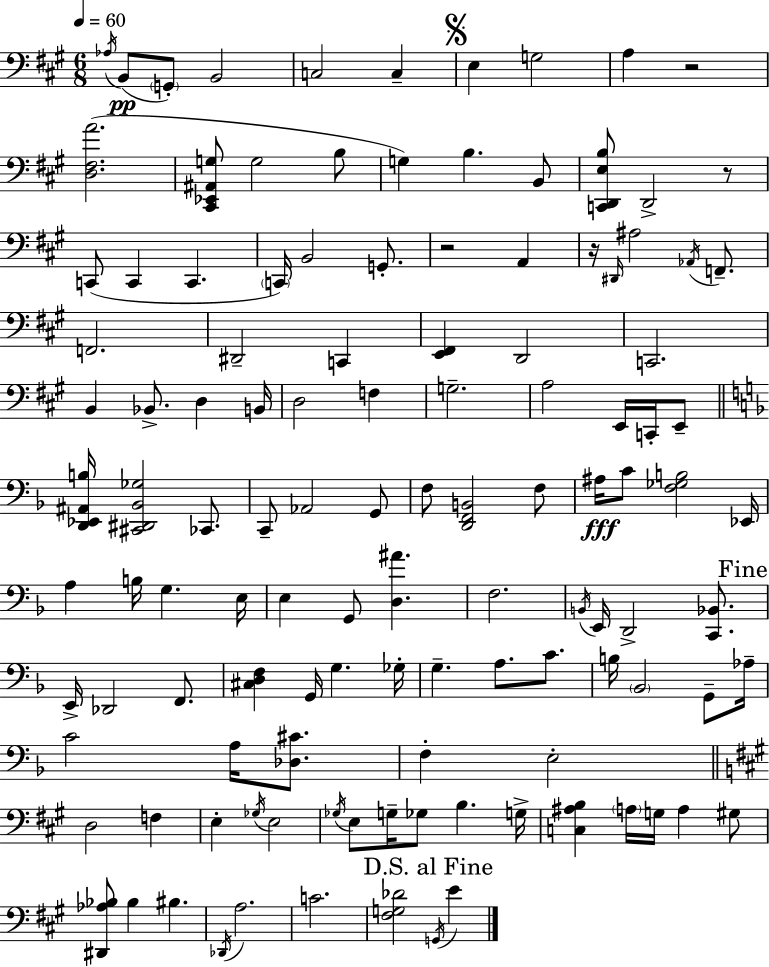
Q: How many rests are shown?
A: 4